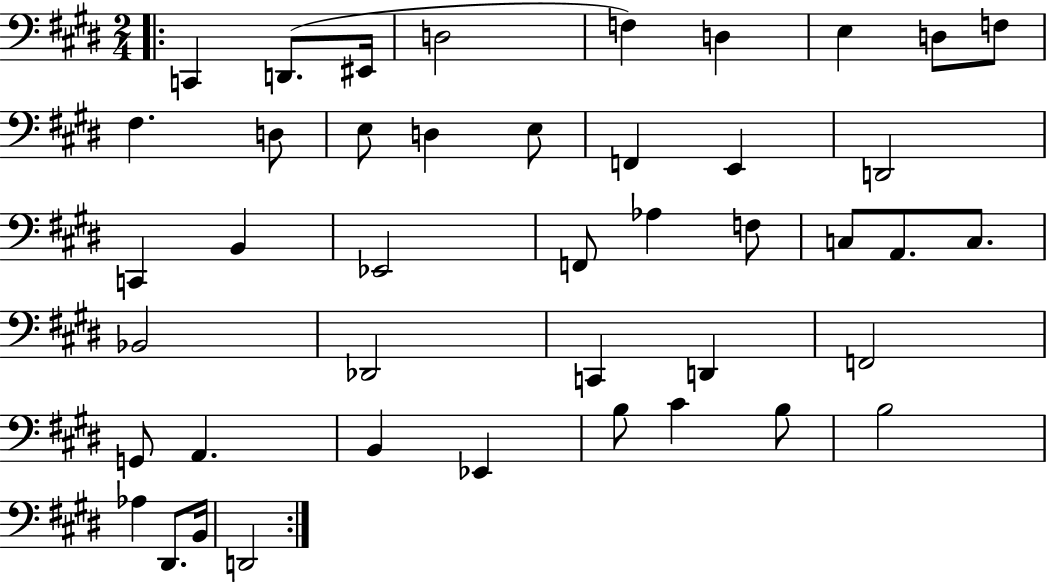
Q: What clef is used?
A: bass